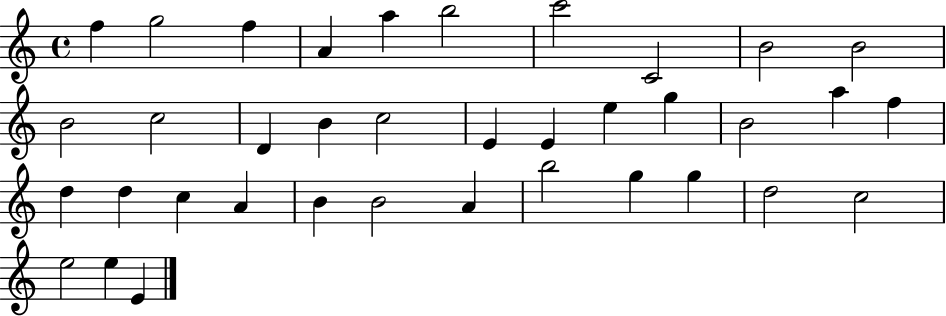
X:1
T:
M:C
L:1/8
K:C
f2 g4 f2 | A2 a2 b4 | c'4 C4 | B4 B4 |
B4 c4 | D2 B2 c4 | E2 E2 e2 g2 | B4 a2 f2 |
d2 d2 c2 A2 | B2 B4 A2 | b4 g2 g2 | d4 c4 |
e4 e2 E2 |]